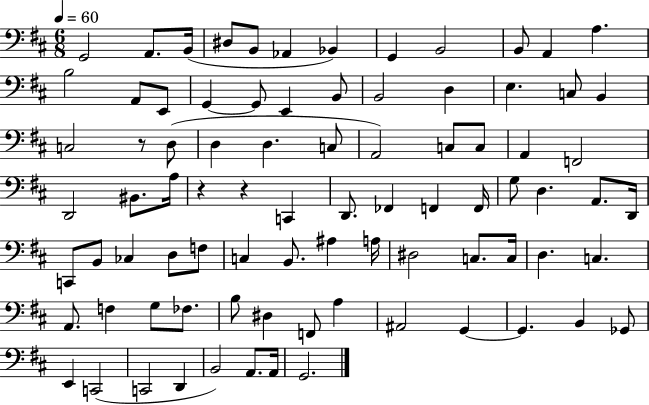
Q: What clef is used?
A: bass